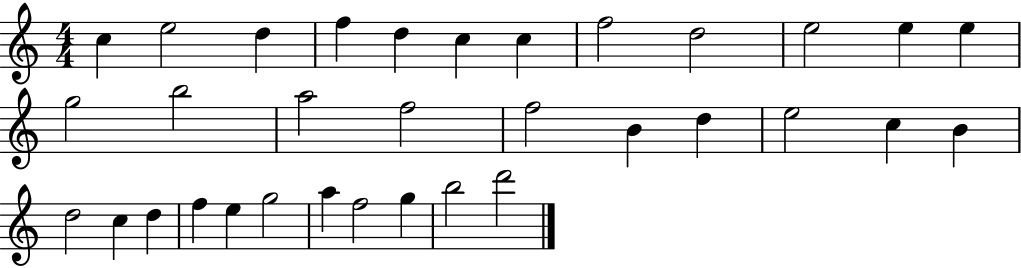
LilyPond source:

{
  \clef treble
  \numericTimeSignature
  \time 4/4
  \key c \major
  c''4 e''2 d''4 | f''4 d''4 c''4 c''4 | f''2 d''2 | e''2 e''4 e''4 | \break g''2 b''2 | a''2 f''2 | f''2 b'4 d''4 | e''2 c''4 b'4 | \break d''2 c''4 d''4 | f''4 e''4 g''2 | a''4 f''2 g''4 | b''2 d'''2 | \break \bar "|."
}